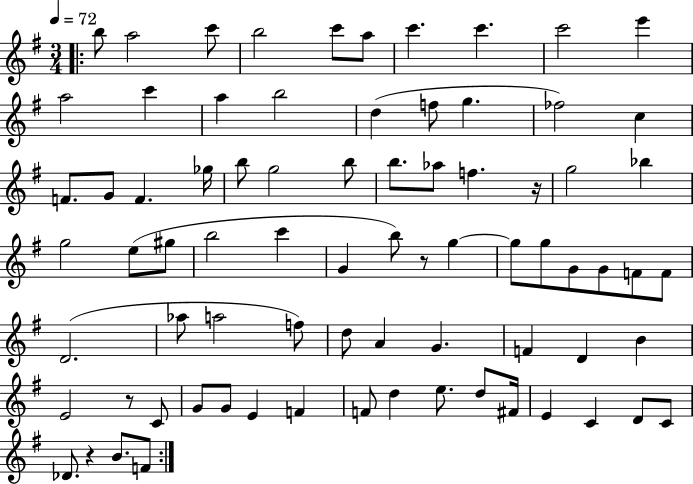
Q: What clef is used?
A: treble